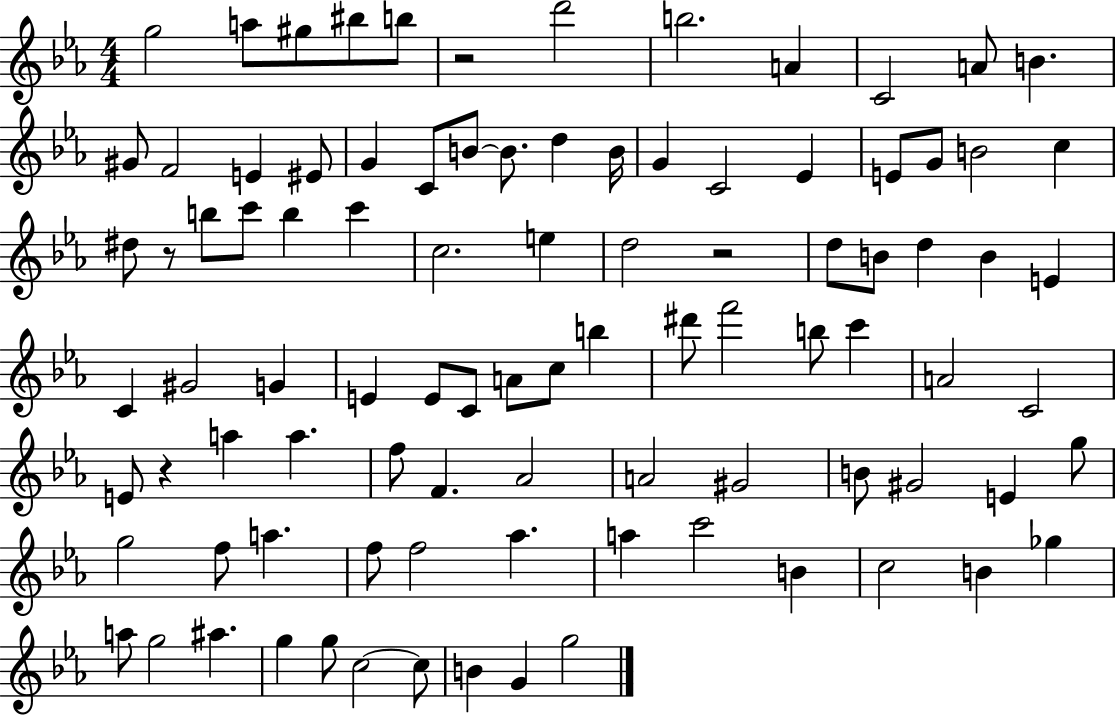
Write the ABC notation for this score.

X:1
T:
M:4/4
L:1/8
K:Eb
g4 =a ^g ^b =b | z4 d'4 | =b6 =A2 | C4 =A =B3 |
^G F4 =E2 ^E | G2 C =B- =B3/2 d2 =B/2 | G2 C4 E2 | =E G =B4 c2 |
^d z =b c' =b2 c'2 | c6 =e2 | d4 z4 | d =B d2 =B2 =E2 |
C2 ^G4 =G2 | =E2 =E C =A c =b2 | ^d' f'4 =b c'2 | =A4 C4 |
=E z2 =a2 =a3 | f F3 A4 | =A4 ^G4 | =B ^G4 =E2 =g |
g4 f =a3 | f f4 a3 | =a2 c'4 =B2 | c4 =B2 _g2 |
=a g4 ^a3 | g2 g c4- c | =B2 G2 g4 |]